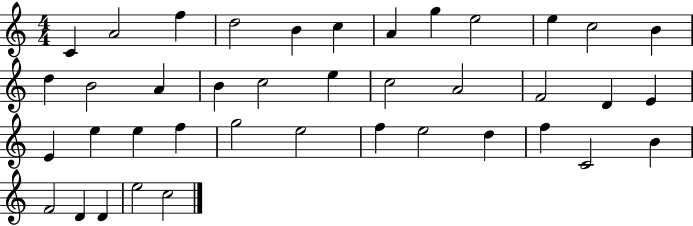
{
  \clef treble
  \numericTimeSignature
  \time 4/4
  \key c \major
  c'4 a'2 f''4 | d''2 b'4 c''4 | a'4 g''4 e''2 | e''4 c''2 b'4 | \break d''4 b'2 a'4 | b'4 c''2 e''4 | c''2 a'2 | f'2 d'4 e'4 | \break e'4 e''4 e''4 f''4 | g''2 e''2 | f''4 e''2 d''4 | f''4 c'2 b'4 | \break f'2 d'4 d'4 | e''2 c''2 | \bar "|."
}